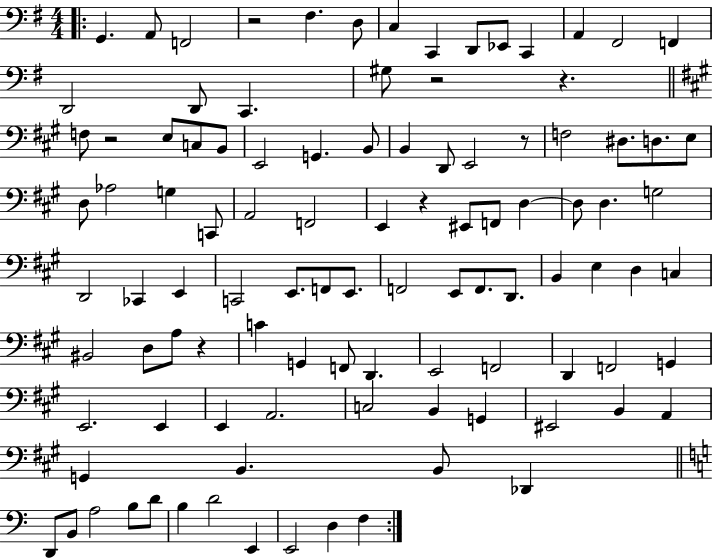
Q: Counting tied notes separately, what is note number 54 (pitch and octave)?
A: F2